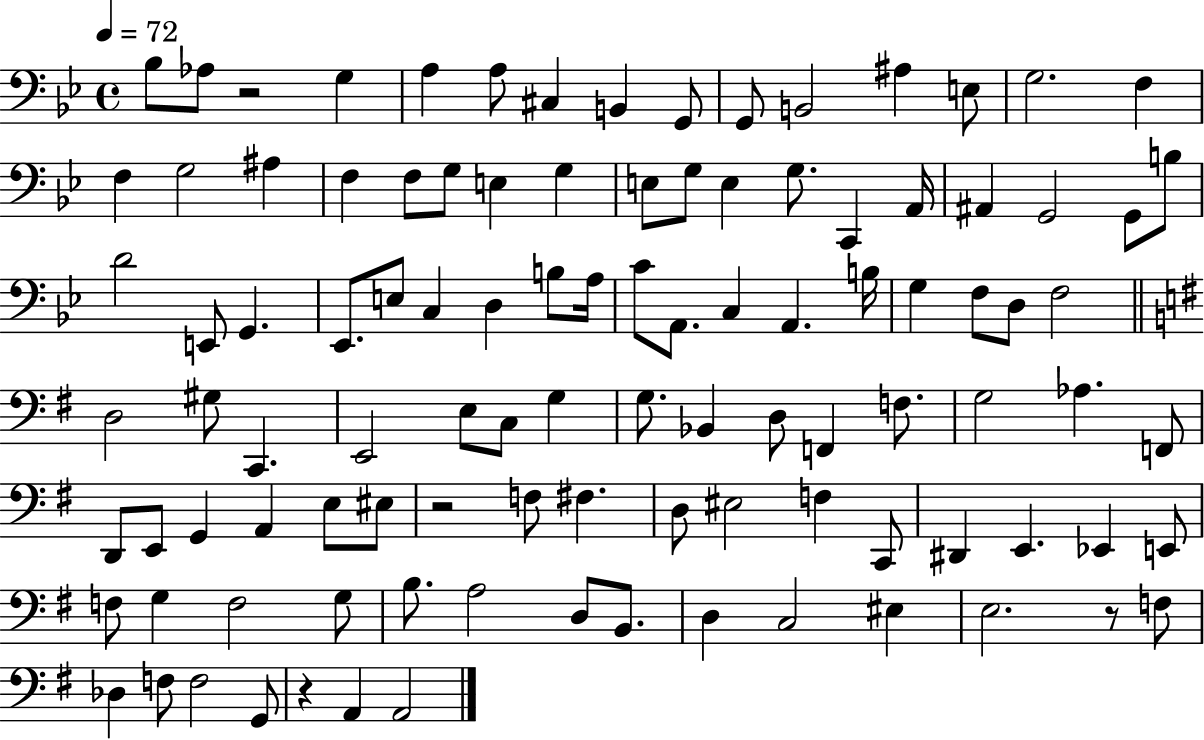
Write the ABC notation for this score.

X:1
T:
M:C
L:1/8
Q:1/4=72
K:Bb clef=bass
B, _A, z4 G,2 | A,2 A, ^C,2 =B,,2 G,, | G,, =B,,4 ^A,2 =E, | G,6 F,2 |
F,2 G,4 ^A,2 | F,2 F, G, =E,2 G,2 | =E, G, =E,2 G,3/2 C,,2 A,,/2 | ^A,,2 G,,4 G,, =B, |
D4 =E,, G,,3 | E,,3/2 =E, C,2 D,2 =B, A,/2 | C A,,3/2 C,2 A,,3 =B,/2 | G,2 F, D, F,4 ||
K:G clef=bass
D,4 ^G, C,,3 | E,,4 E, C, G,2 | G,3/2 _B,,2 D, =F,,2 =F,3/2 | G,4 _A,3 =F,, |
D,, E,, G,,2 A,,2 E, ^E, | z4 =F, ^F,3 | D, ^E,4 =F,2 C,, | ^D,,2 E,,3 _E,,2 =E,, |
=F, G,2 =F,4 G, | B,3/2 A,4 D, B,,3/2 | D,2 C,4 ^E,2 | E,6 z =F, |
_D,2 =F, =F,4 G,, | z2 A,,2 A,,4 |]